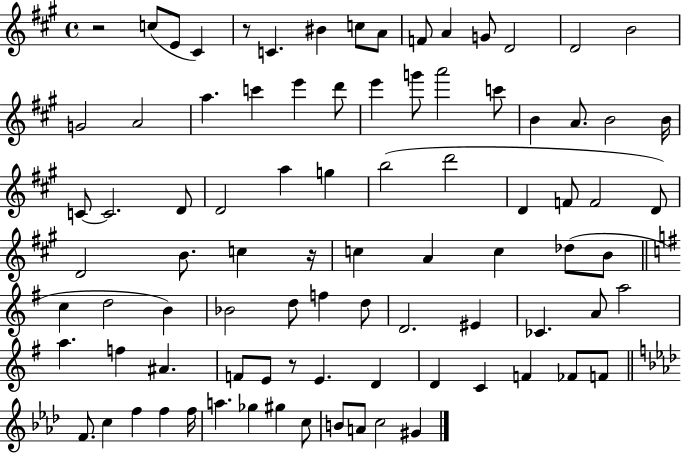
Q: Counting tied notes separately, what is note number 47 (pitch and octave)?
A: B4